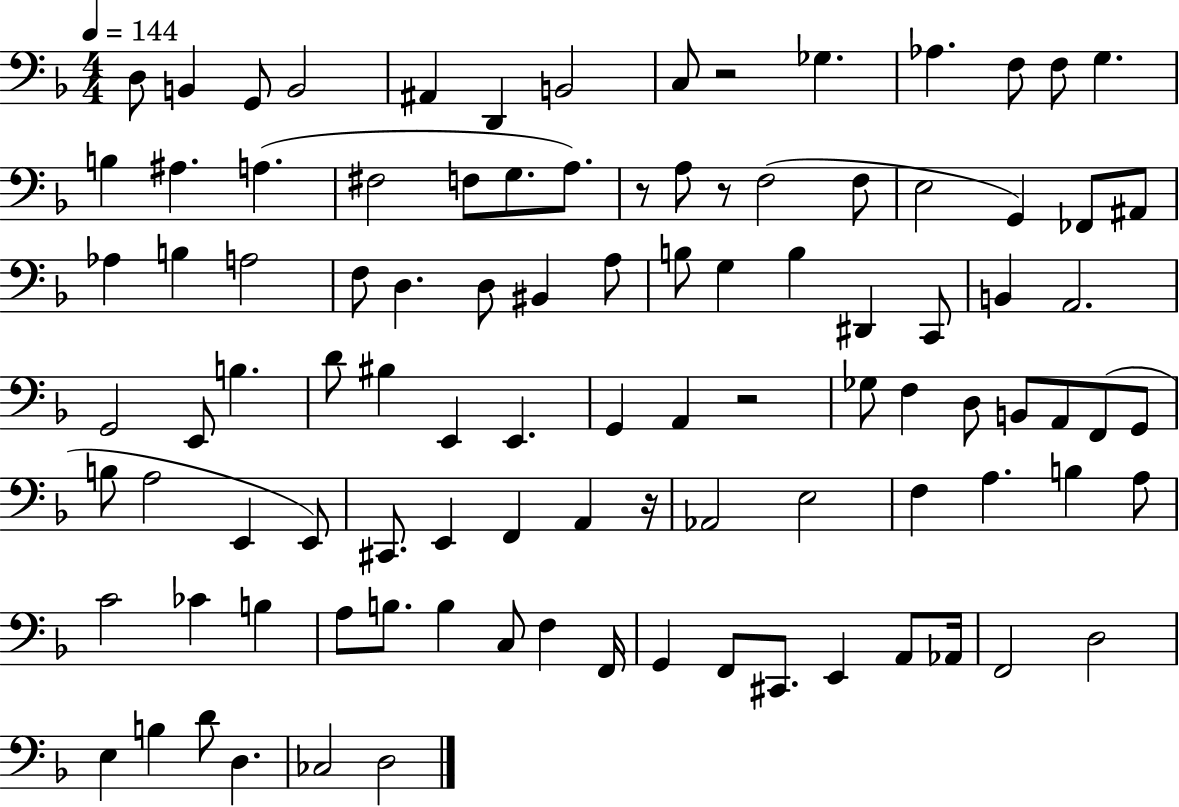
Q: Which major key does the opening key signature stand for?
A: F major